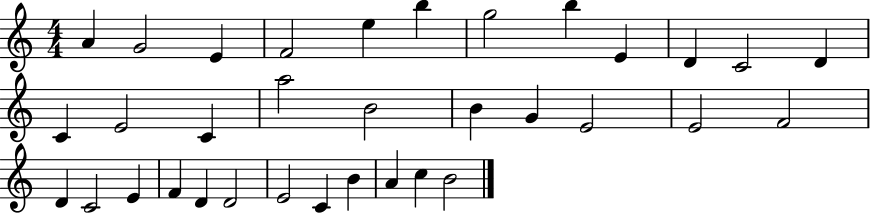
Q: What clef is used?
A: treble